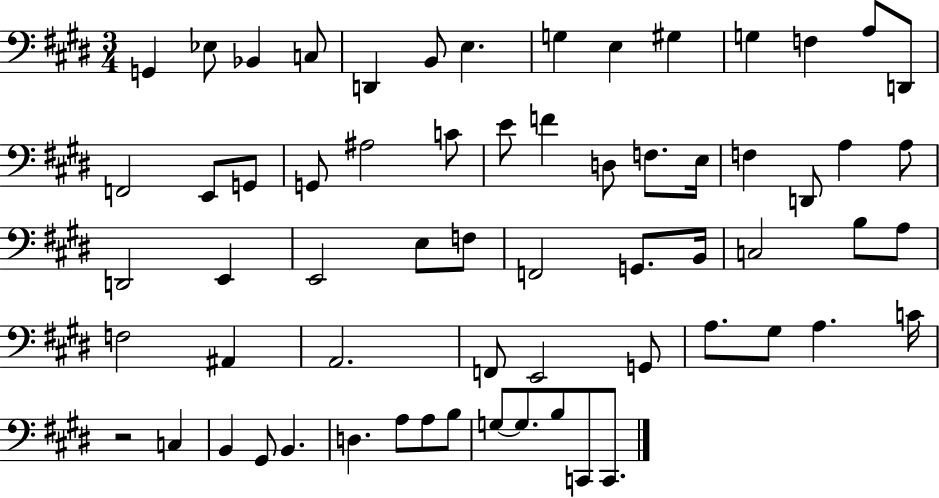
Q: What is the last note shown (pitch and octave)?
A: C2